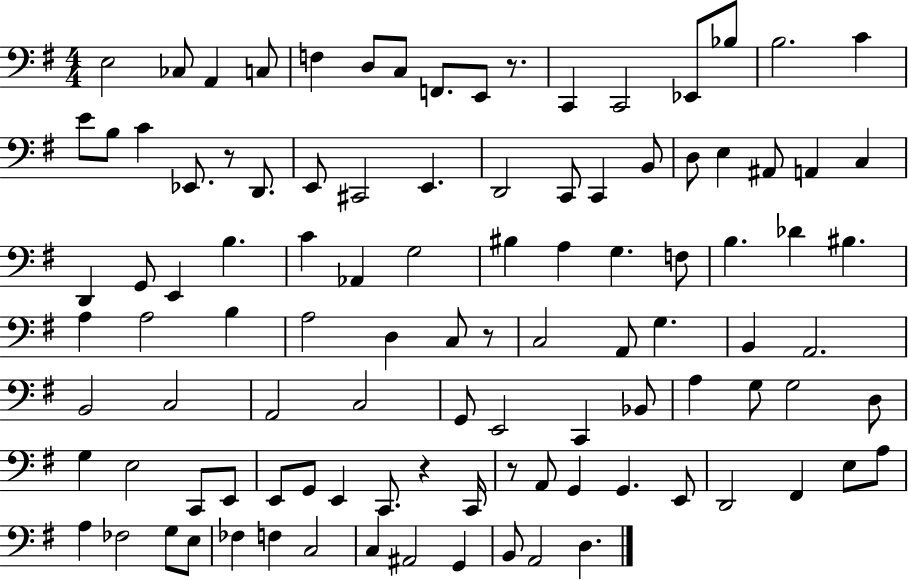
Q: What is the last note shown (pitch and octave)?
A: D3